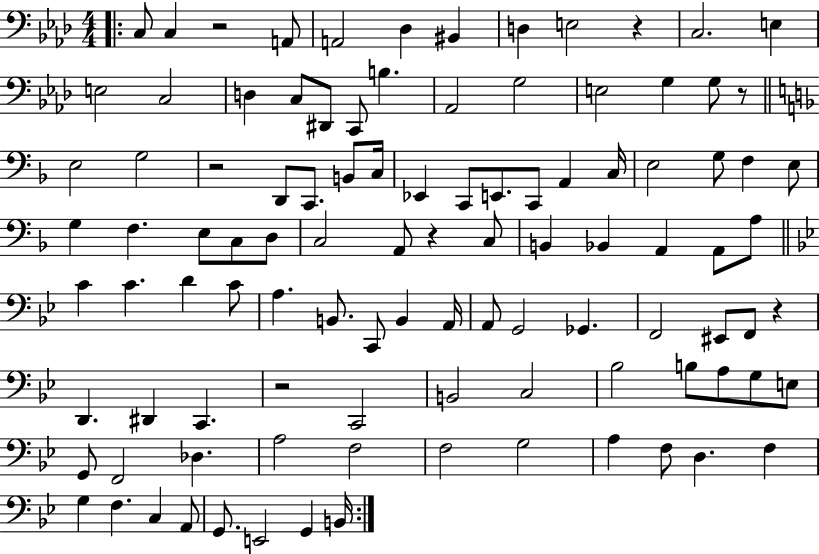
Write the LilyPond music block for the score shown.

{
  \clef bass
  \numericTimeSignature
  \time 4/4
  \key aes \major
  \repeat volta 2 { \bar ".|:" c8 c4 r2 a,8 | a,2 des4 bis,4 | d4 e2 r4 | c2. e4 | \break e2 c2 | d4 c8 dis,8 c,8 b4. | aes,2 g2 | e2 g4 g8 r8 | \break \bar "||" \break \key f \major e2 g2 | r2 d,8 c,8. b,8 c16 | ees,4 c,8 e,8. c,8 a,4 c16 | e2 g8 f4 e8 | \break g4 f4. e8 c8 d8 | c2 a,8 r4 c8 | b,4 bes,4 a,4 a,8 a8 | \bar "||" \break \key bes \major c'4 c'4. d'4 c'8 | a4. b,8. c,8 b,4 a,16 | a,8 g,2 ges,4. | f,2 eis,8 f,8 r4 | \break d,4. dis,4 c,4. | r2 c,2 | b,2 c2 | bes2 b8 a8 g8 e8 | \break g,8 f,2 des4. | a2 f2 | f2 g2 | a4 f8 d4. f4 | \break g4 f4. c4 a,8 | g,8. e,2 g,4 b,16 | }
}